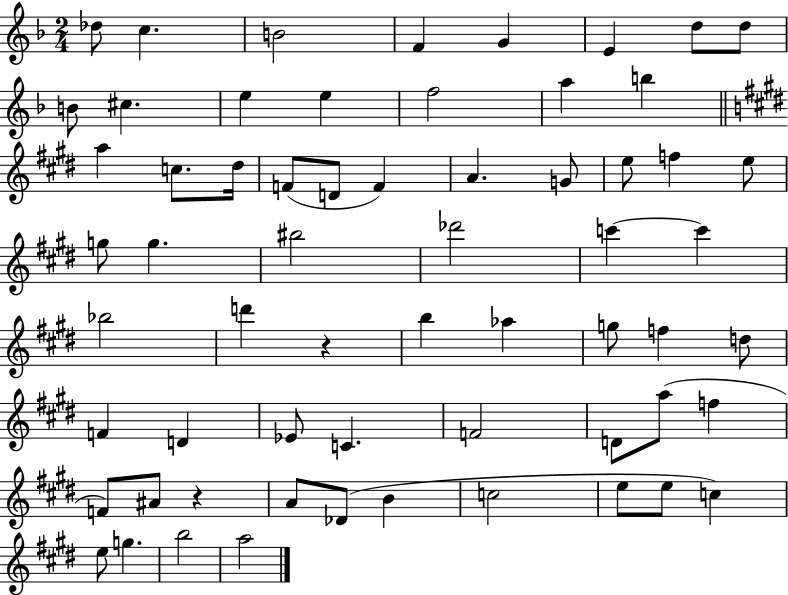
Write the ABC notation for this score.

X:1
T:
M:2/4
L:1/8
K:F
_d c3 | =B4 | F2 G2 | E2 d d |
=B ^c3 | e2 e2 | f4 | a2 =b2 ||
K:E
a2 =c3/2 d/2 | (=F =D =F2) | A3 =G | e =f2 e |
=g =g3 | ^b4 | _d'4 | =c'2- =c'2 |
_b4 | =d'2 z2 | b2 _a2 | =g =f2 =d |
=F2 =D2 | _E =C3 | =F4 | =D (a =f2 |
=F) ^A z2 | A (_D B2 | =c4 | e e =c2) |
e =g3 | b4 | a4 |]